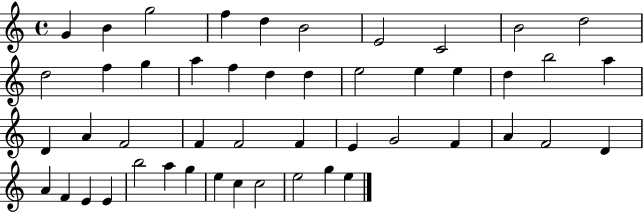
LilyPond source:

{
  \clef treble
  \time 4/4
  \defaultTimeSignature
  \key c \major
  g'4 b'4 g''2 | f''4 d''4 b'2 | e'2 c'2 | b'2 d''2 | \break d''2 f''4 g''4 | a''4 f''4 d''4 d''4 | e''2 e''4 e''4 | d''4 b''2 a''4 | \break d'4 a'4 f'2 | f'4 f'2 f'4 | e'4 g'2 f'4 | a'4 f'2 d'4 | \break a'4 f'4 e'4 e'4 | b''2 a''4 g''4 | e''4 c''4 c''2 | e''2 g''4 e''4 | \break \bar "|."
}